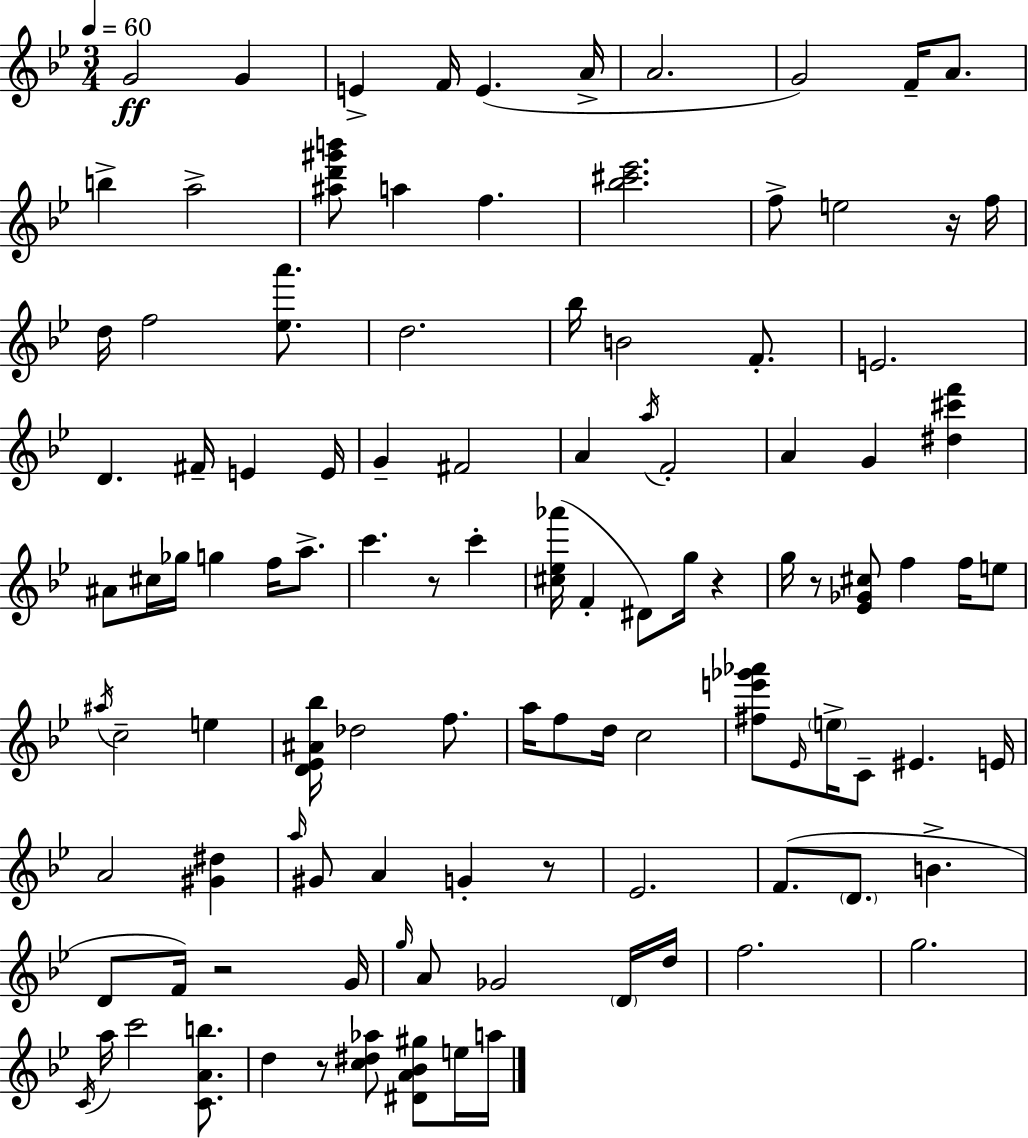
{
  \clef treble
  \numericTimeSignature
  \time 3/4
  \key g \minor
  \tempo 4 = 60
  g'2\ff g'4 | e'4-> f'16 e'4.( a'16-> | a'2. | g'2) f'16-- a'8. | \break b''4-> a''2-> | <ais'' d''' gis''' b'''>8 a''4 f''4. | <bes'' cis''' ees'''>2. | f''8-> e''2 r16 f''16 | \break d''16 f''2 <ees'' a'''>8. | d''2. | bes''16 b'2 f'8.-. | e'2. | \break d'4. fis'16-- e'4 e'16 | g'4-- fis'2 | a'4 \acciaccatura { a''16 } f'2-. | a'4 g'4 <dis'' cis''' f'''>4 | \break ais'8 cis''16 ges''16 g''4 f''16 a''8.-> | c'''4. r8 c'''4-. | <cis'' ees'' aes'''>16( f'4-. dis'8) g''16 r4 | g''16 r8 <ees' ges' cis''>8 f''4 f''16 e''8 | \break \acciaccatura { ais''16 } c''2-- e''4 | <d' ees' ais' bes''>16 des''2 f''8. | a''16 f''8 d''16 c''2 | <fis'' e''' ges''' aes'''>8 \grace { ees'16 } \parenthesize e''16-> c'8-- eis'4. e'16 | \break a'2 <gis' dis''>4 | \grace { a''16 } gis'8 a'4 g'4-. r8 | ees'2. | f'8.( \parenthesize d'8. b'4.-> | \break d'8 f'16) r2 g'16 | \grace { g''16 } a'8 ges'2 \parenthesize d'16 d''16 | f''2. | g''2. | \break \acciaccatura { c'16 } a''16 c'''2 <c' a' b''>8. | d''4 r8 <c'' dis'' aes''>8 <dis' a' bes' gis''>8 e''16 a''16 | \bar "|."
}